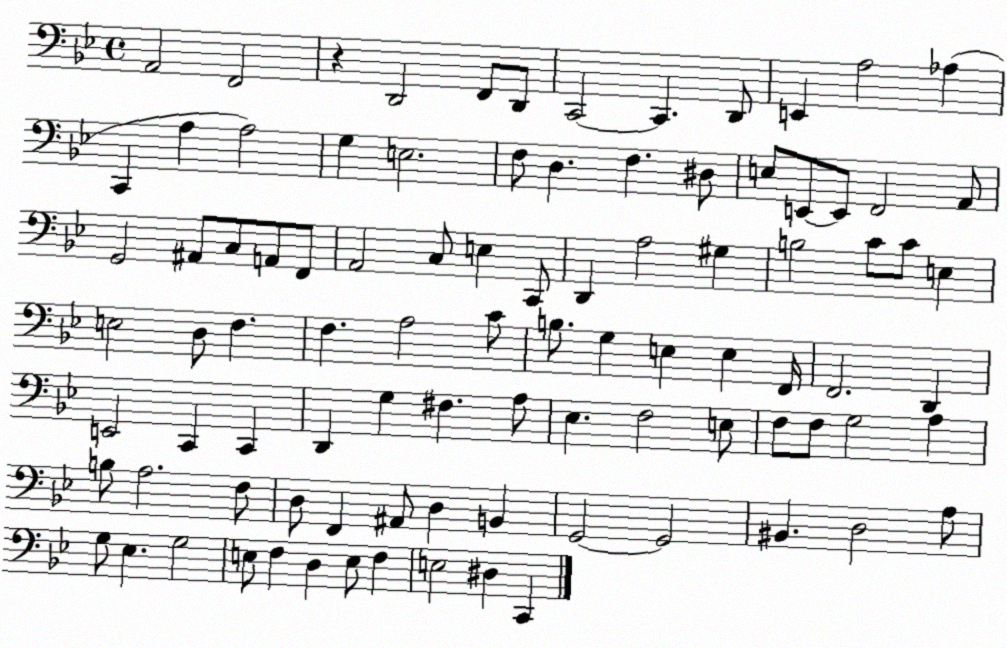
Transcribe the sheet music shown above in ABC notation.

X:1
T:
M:C
L:1/8
K:Bb clef=bass
A,,4 F,,4 | z2 D,,4 F,, D,, | C,,4- C,,3 D,, | =E,,2 A,4 (_A,2 |
C,,2 A,2 A,4) | G,2 =E,6 | F, D,3 F,3 ^D, | =E, =E,,- =E,, F,,4 A,, |
G,,4 ^A,, C, =A,, F,, | A,,4 C, =E,2 C,, | D,,2 A,4 ^G,2 | =B,4 C C =E,2 |
=E,4 D, F,3 | F,3 A,4 C | =B,3/2 G,2 =E,2 =E,2 F,,/2 | F,,6 D,,2 |
=E,,4 C,,2 C,,2 | D,,2 G,2 ^F,3 A, | E,3 F,4 =E, | F, F, G,4 A,2 |
=B, A,6 F, | D, F,,2 ^A,, D,2 =B,,2 | G,,4- G,,4 | ^B,,3 D,4 A, |
G, E,3 G,4 | =E, F,2 D,2 =E, F,2 | =E,4 ^D,2 C,,2 |]